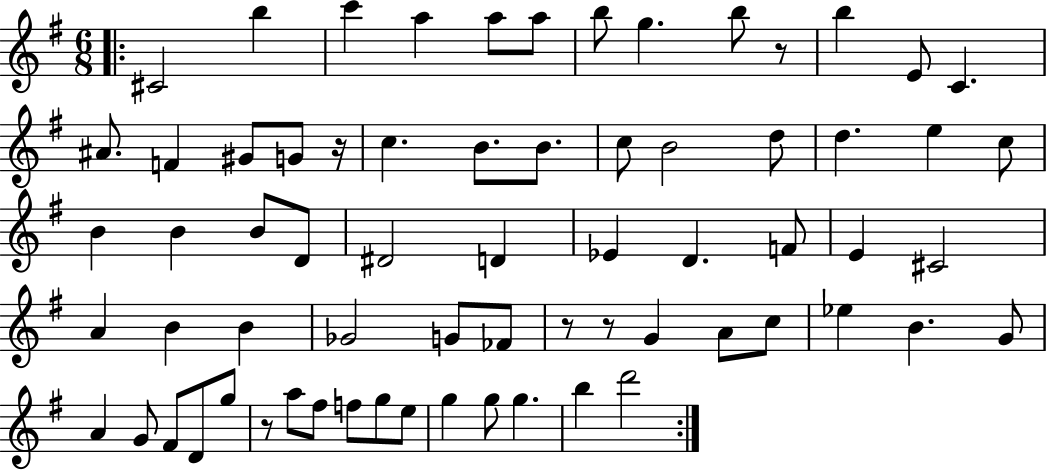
X:1
T:
M:6/8
L:1/8
K:G
|: ^C4 b2 | c'2 a2 a a | b g3 b z | b2 E C3 |
^A3/2 =F2 ^G =G z/2 | c3 B3/2 B3/2 | c B4 d | d3 e2 c |
B2 B2 B D | ^D4 =D2 | _E2 D3 =F | E2 ^C4 |
A2 B2 B2 | _G4 =G _F | z z G2 A c | _e2 B3 G |
A2 G F D g | z a f =f g e | g2 g g3 | b2 d'4 :|